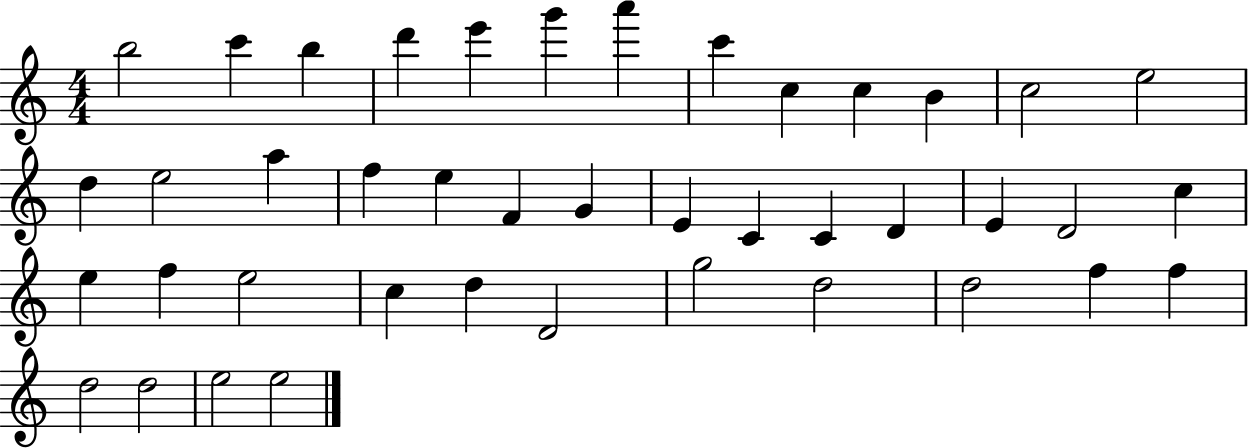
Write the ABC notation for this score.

X:1
T:
M:4/4
L:1/8
K:C
b4 c'2 b2 | d'2 e'2 g'2 a'2 | c'2 c2 c2 B2 | c4 e4 |
d2 e4 a2 | f2 e2 F2 G2 | E2 C2 C2 D2 | E2 D4 c2 |
e2 f2 e4 | c2 d2 D4 | g4 d4 | d4 f2 f2 |
d4 d4 | e4 e4 |]